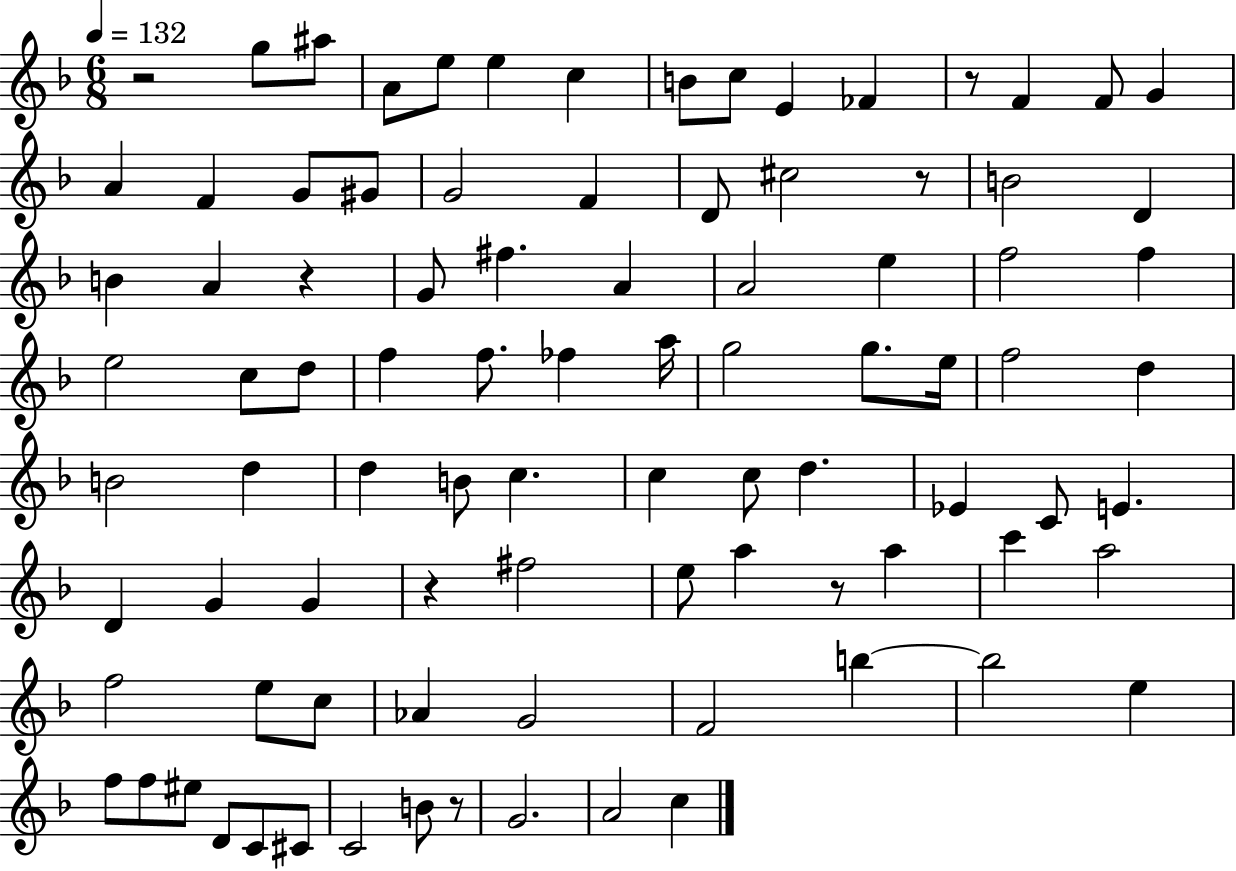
{
  \clef treble
  \numericTimeSignature
  \time 6/8
  \key f \major
  \tempo 4 = 132
  r2 g''8 ais''8 | a'8 e''8 e''4 c''4 | b'8 c''8 e'4 fes'4 | r8 f'4 f'8 g'4 | \break a'4 f'4 g'8 gis'8 | g'2 f'4 | d'8 cis''2 r8 | b'2 d'4 | \break b'4 a'4 r4 | g'8 fis''4. a'4 | a'2 e''4 | f''2 f''4 | \break e''2 c''8 d''8 | f''4 f''8. fes''4 a''16 | g''2 g''8. e''16 | f''2 d''4 | \break b'2 d''4 | d''4 b'8 c''4. | c''4 c''8 d''4. | ees'4 c'8 e'4. | \break d'4 g'4 g'4 | r4 fis''2 | e''8 a''4 r8 a''4 | c'''4 a''2 | \break f''2 e''8 c''8 | aes'4 g'2 | f'2 b''4~ | b''2 e''4 | \break f''8 f''8 eis''8 d'8 c'8 cis'8 | c'2 b'8 r8 | g'2. | a'2 c''4 | \break \bar "|."
}